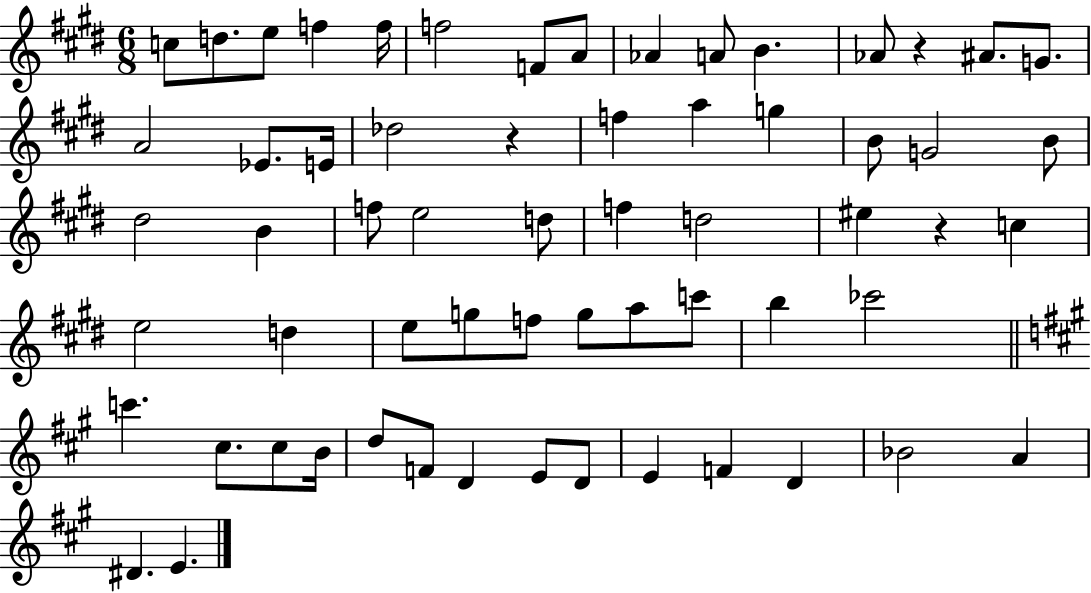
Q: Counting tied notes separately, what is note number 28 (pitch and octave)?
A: E5